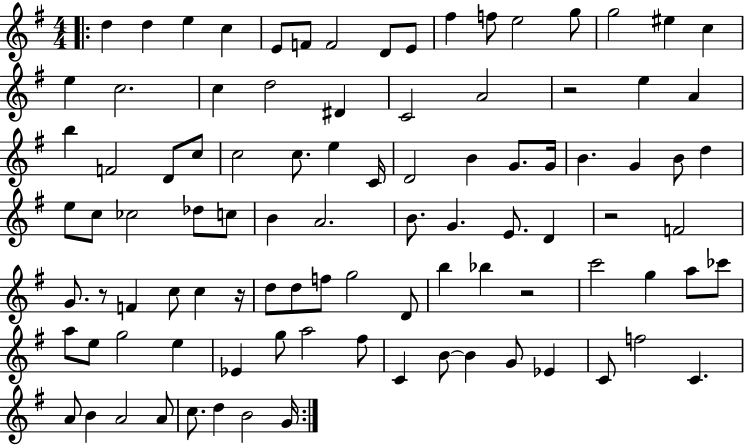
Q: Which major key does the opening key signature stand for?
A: G major